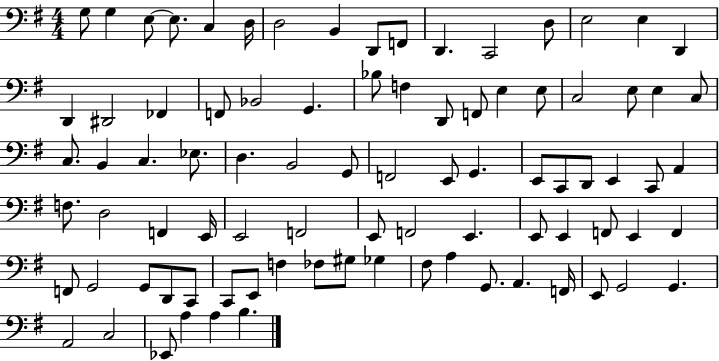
{
  \clef bass
  \numericTimeSignature
  \time 4/4
  \key g \major
  g8 g4 e8~ e8. c4 d16 | d2 b,4 d,8 f,8 | d,4. c,2 d8 | e2 e4 d,4 | \break d,4 dis,2 fes,4 | f,8 bes,2 g,4. | bes8 f4 d,8 f,8 e4 e8 | c2 e8 e4 c8 | \break c8. b,4 c4. ees8. | d4. b,2 g,8 | f,2 e,8 g,4. | e,8 c,8 d,8 e,4 c,8 a,4 | \break f8. d2 f,4 e,16 | e,2 f,2 | e,8 f,2 e,4. | e,8 e,4 f,8 e,4 f,4 | \break f,8 g,2 g,8 d,8 c,8 | c,8 e,8 f4 fes8 gis8 ges4 | fis8 a4 g,8. a,4. f,16 | e,8 g,2 g,4. | \break a,2 c2 | ees,8 a4 a4 b4. | \bar "|."
}